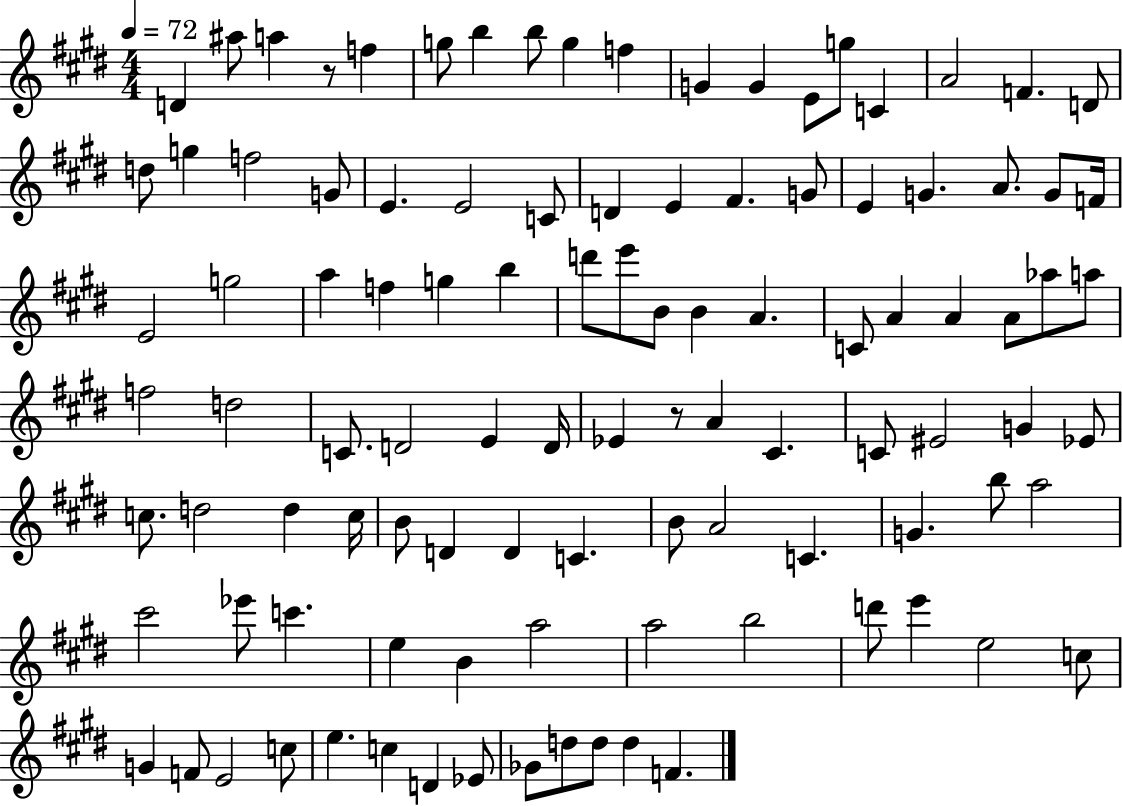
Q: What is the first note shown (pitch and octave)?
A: D4